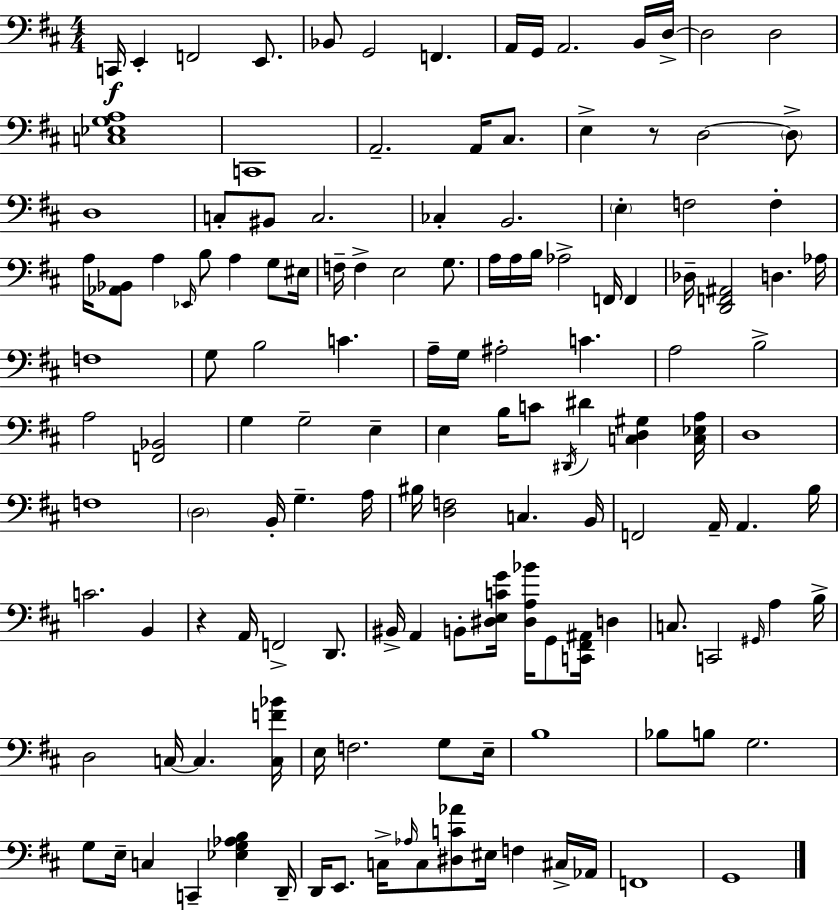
C2/s E2/q F2/h E2/e. Bb2/e G2/h F2/q. A2/s G2/s A2/h. B2/s D3/s D3/h D3/h [C3,Eb3,G3,A3]/w C2/w A2/h. A2/s C#3/e. E3/q R/e D3/h D3/e D3/w C3/e B#2/e C3/h. Cb3/q B2/h. E3/q F3/h F3/q A3/s [Ab2,Bb2]/e A3/q {Eb2/s} B3/e A3/q G3/e E#3/s F3/s F3/q E3/h G3/e. A3/s A3/s B3/s Ab3/h F2/s F2/q Db3/s [D2,F2,A#2]/h D3/q. Ab3/s F3/w G3/e B3/h C4/q. A3/s G3/s A#3/h C4/q. A3/h B3/h A3/h [F2,Bb2]/h G3/q G3/h E3/q E3/q B3/s C4/e {D#2/s} D#4/q [C3,D3,G#3]/q [C3,Eb3,A3]/s D3/w F3/w D3/h B2/s G3/q. A3/s B#3/s [D3,F3]/h C3/q. B2/s F2/h A2/s A2/q. B3/s C4/h. B2/q R/q A2/s F2/h D2/e. B#2/s A2/q B2/e [D#3,E3,C4,G4]/s [D#3,A3,Bb4]/s G2/e [C2,F#2,A#2]/s D3/q C3/e. C2/h {G#2/s} A3/q B3/s D3/h C3/s C3/q. [C3,F4,Bb4]/s E3/s F3/h. G3/e E3/s B3/w Bb3/e B3/e G3/h. G3/e E3/s C3/q C2/q [Eb3,G3,Ab3,B3]/q D2/s D2/s E2/e. C3/s {Ab3/s} C3/e [D#3,C4,Ab4]/e E#3/s F3/q C#3/s Ab2/s F2/w G2/w